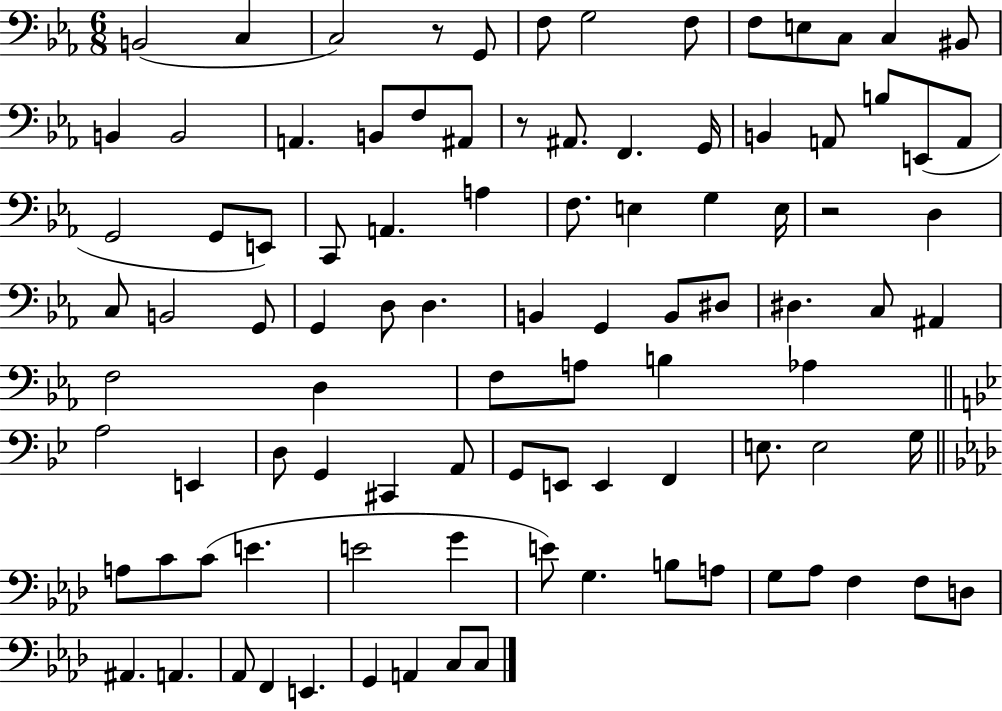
B2/h C3/q C3/h R/e G2/e F3/e G3/h F3/e F3/e E3/e C3/e C3/q B#2/e B2/q B2/h A2/q. B2/e F3/e A#2/e R/e A#2/e. F2/q. G2/s B2/q A2/e B3/e E2/e A2/e G2/h G2/e E2/e C2/e A2/q. A3/q F3/e. E3/q G3/q E3/s R/h D3/q C3/e B2/h G2/e G2/q D3/e D3/q. B2/q G2/q B2/e D#3/e D#3/q. C3/e A#2/q F3/h D3/q F3/e A3/e B3/q Ab3/q A3/h E2/q D3/e G2/q C#2/q A2/e G2/e E2/e E2/q F2/q E3/e. E3/h G3/s A3/e C4/e C4/e E4/q. E4/h G4/q E4/e G3/q. B3/e A3/e G3/e Ab3/e F3/q F3/e D3/e A#2/q. A2/q. Ab2/e F2/q E2/q. G2/q A2/q C3/e C3/e